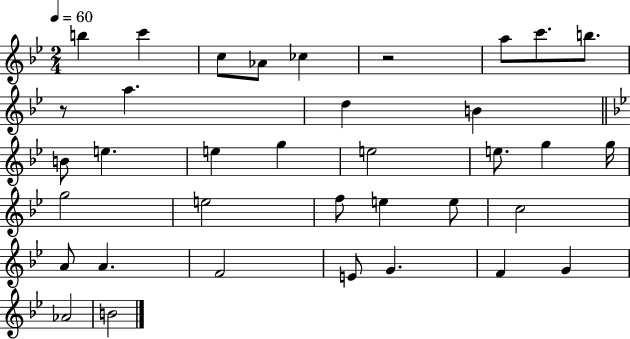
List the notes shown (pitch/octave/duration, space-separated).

B5/q C6/q C5/e Ab4/e Cb5/q R/h A5/e C6/e. B5/e. R/e A5/q. D5/q B4/q B4/e E5/q. E5/q G5/q E5/h E5/e. G5/q G5/s G5/h E5/h F5/e E5/q E5/e C5/h A4/e A4/q. F4/h E4/e G4/q. F4/q G4/q Ab4/h B4/h